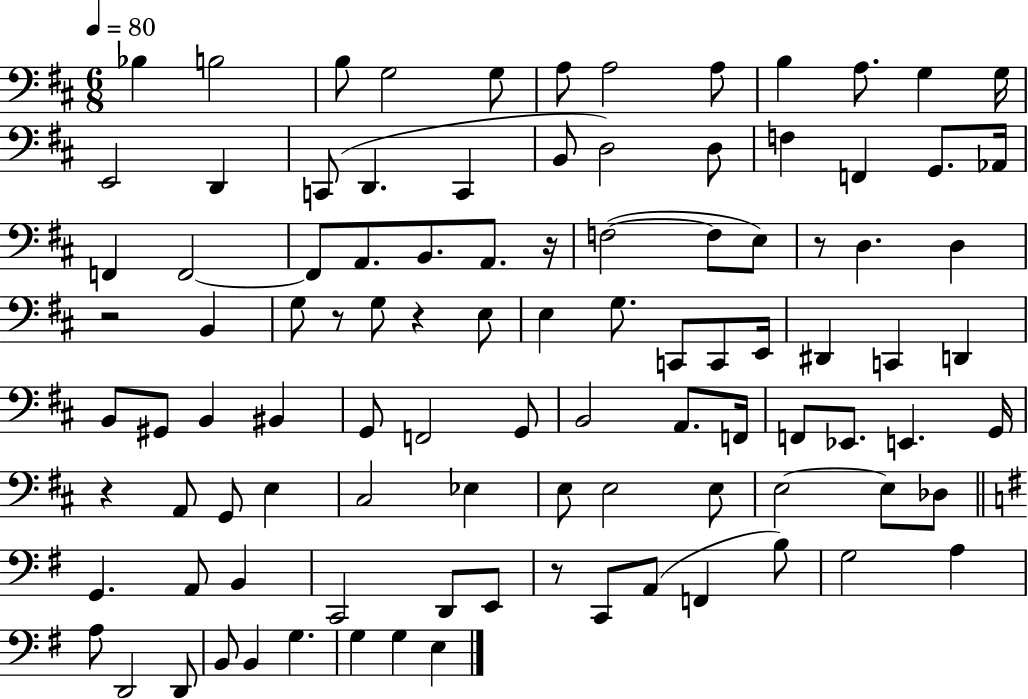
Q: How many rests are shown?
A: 7